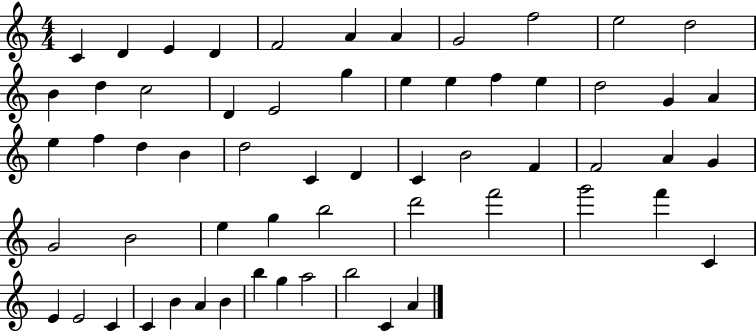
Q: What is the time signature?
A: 4/4